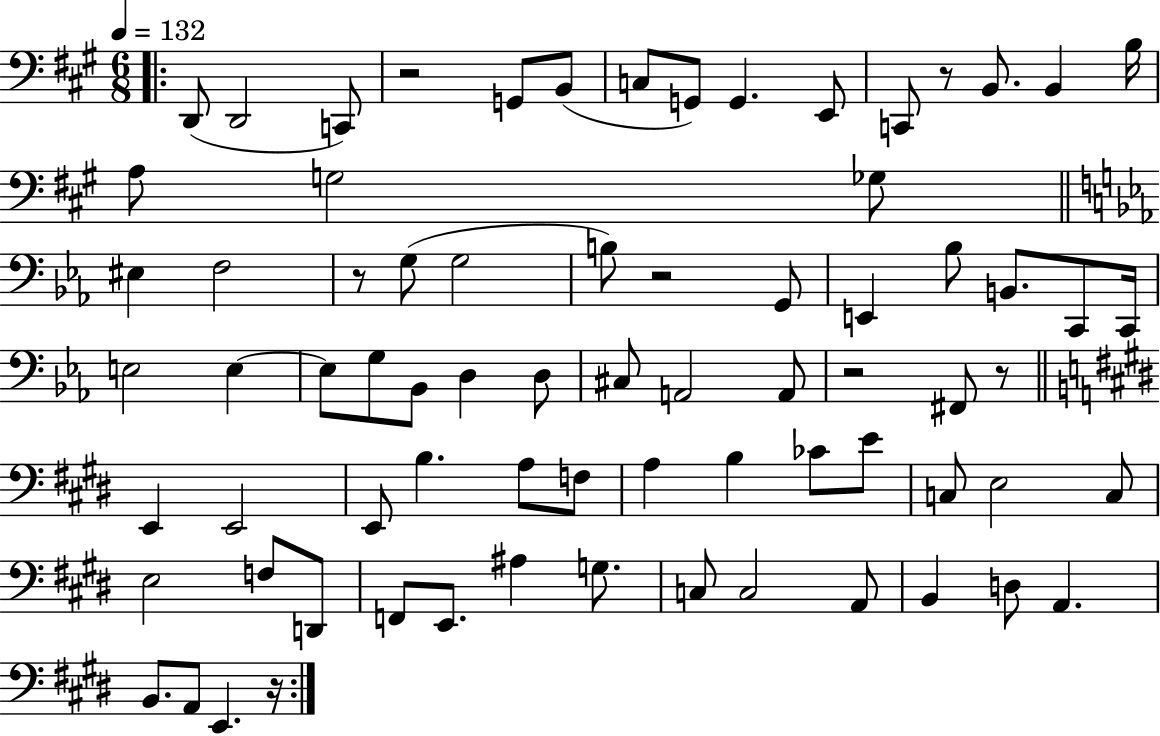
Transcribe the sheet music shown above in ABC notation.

X:1
T:
M:6/8
L:1/8
Q:1/4=132
K:A clef=bass
|: (D,, D,,4 =C,,) | z4 =G,, (B,, | =C, =G,,) =G,,3 E,, | =C,, z B,,3/2 B,,2 B,/2 |
A, =G,4 _G, ||
K:Eb clef=bass
^E,2 F,4 | z (G, G,4 | =B,) z4 G,, | =E,,2 B, =B,,3/2 C,, C,,/2 |
=E,4 =E,2- | =E, G, B,, D,2 D, | ^C, =A,,4 =A,, | z4 ^F,, z ||
K:E clef=bass
E,,2 E,,4 | E,, B,3 A, =F, | A,2 B,2 _C E | =C, E,4 =C, |
E,4 =F, =D,, | =F,, E,,3/2 ^A,2 =G,3/2 | =C, =C,4 A,, | B,,2 =D, A,,3 |
B,,3/2 A,, E,,3 z/2 :|